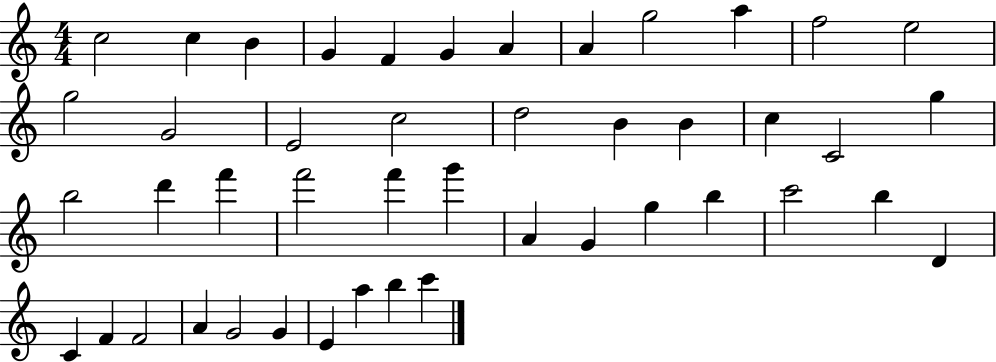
{
  \clef treble
  \numericTimeSignature
  \time 4/4
  \key c \major
  c''2 c''4 b'4 | g'4 f'4 g'4 a'4 | a'4 g''2 a''4 | f''2 e''2 | \break g''2 g'2 | e'2 c''2 | d''2 b'4 b'4 | c''4 c'2 g''4 | \break b''2 d'''4 f'''4 | f'''2 f'''4 g'''4 | a'4 g'4 g''4 b''4 | c'''2 b''4 d'4 | \break c'4 f'4 f'2 | a'4 g'2 g'4 | e'4 a''4 b''4 c'''4 | \bar "|."
}